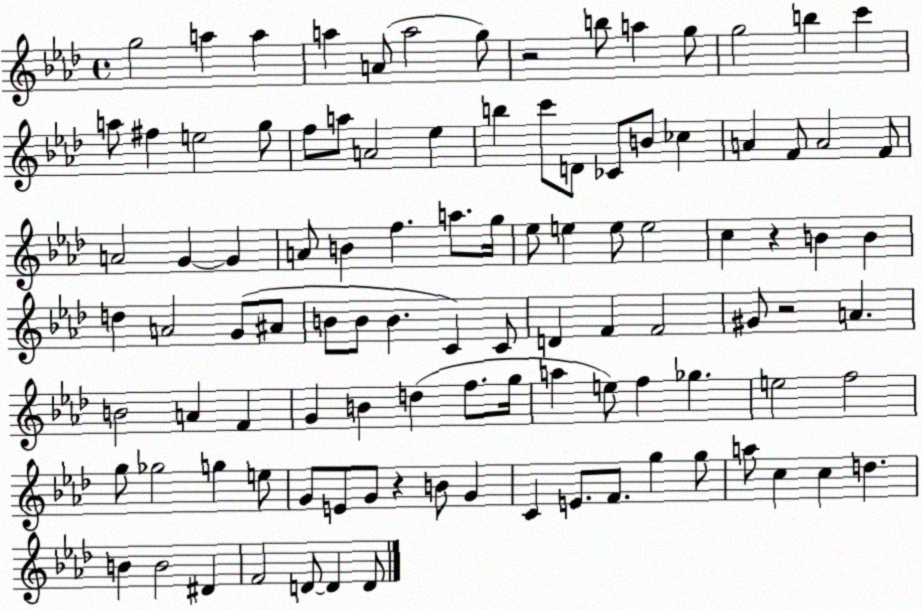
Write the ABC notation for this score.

X:1
T:
M:C
L:1/8
K:Ab
g4 =a2 =a2 | =a2 (=A =a4 g) | z4 =b =a2 g | g4 =b2 c'2 |
=a ^f2 =e4 g | f =a =A4 e2 | =b2 c' =D _C =B _c2 | =A2 F =A4 F |
=A4 G2- G2 | =A =B2 f3 =a3/2 g/2 | e =e2 =e =e4 | c2 z2 =B2 =B2 |
=d2 =A4 (G ^A | =B =B =B3 C2) C | =D2 F2 F4 | ^G z4 =A3 |
=B4 =A2 F2 | G2 =B2 (=d2 f3/2 g/2 | =a2 =e) f2 _g3 | =e4 f4 |
g _g4 =g2 =e | G =E G z2 =B G2 | C2 =E3/2 F3/2 g2 g | =a c2 c2 =d3 |
=B2 =B4 ^D2 | F4 =D- =D2 =D |]